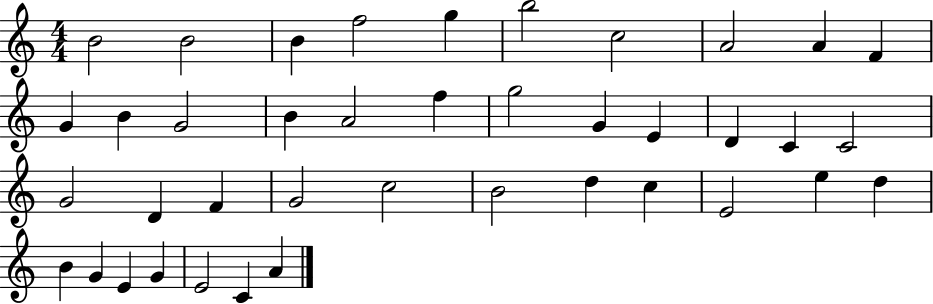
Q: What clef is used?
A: treble